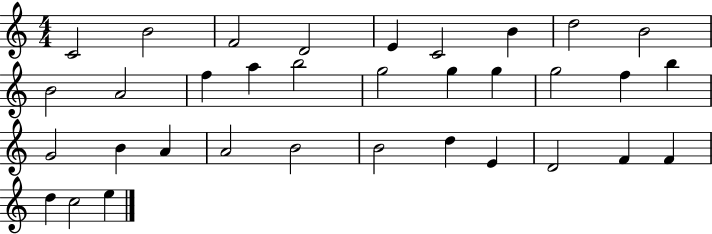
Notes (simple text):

C4/h B4/h F4/h D4/h E4/q C4/h B4/q D5/h B4/h B4/h A4/h F5/q A5/q B5/h G5/h G5/q G5/q G5/h F5/q B5/q G4/h B4/q A4/q A4/h B4/h B4/h D5/q E4/q D4/h F4/q F4/q D5/q C5/h E5/q